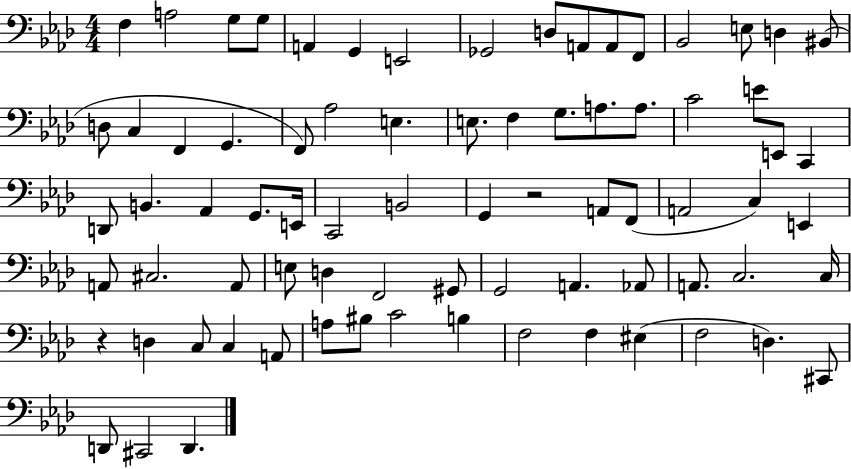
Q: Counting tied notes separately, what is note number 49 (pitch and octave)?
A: E3